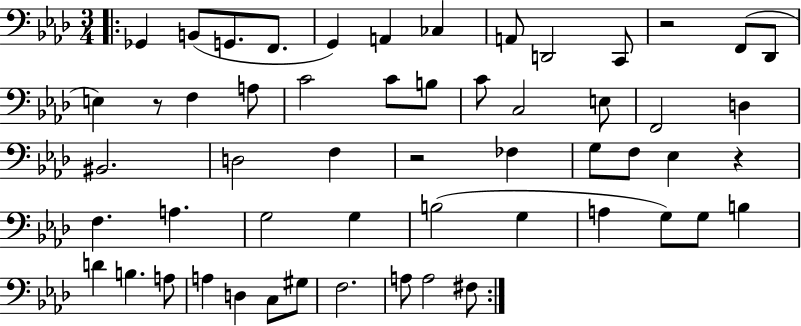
X:1
T:
M:3/4
L:1/8
K:Ab clef=bass
|: _G,,2 (=B,, =G,,3/2 F,,3/2 | G,,2) =A,,2 _C,2 | =A,, =D,,4 C,, | z4 (F,, D,, |
=E,2) z F,2 =A, | C4 C =B, | C C,4 =E, | F,,4 =D,2 |
^B,,6 | =D,4 F,2 | z4 _F,2 | G, F, E,2 z2 |
F,3 =A,3 | G,4 G,2 | (=B,4 G,2 | =A,2 G,) G, =B,2 |
=D2 =B,3 =A, | =A,2 =D,2 C, ^G, | F,6 | =A, =A,4 ^F, :|